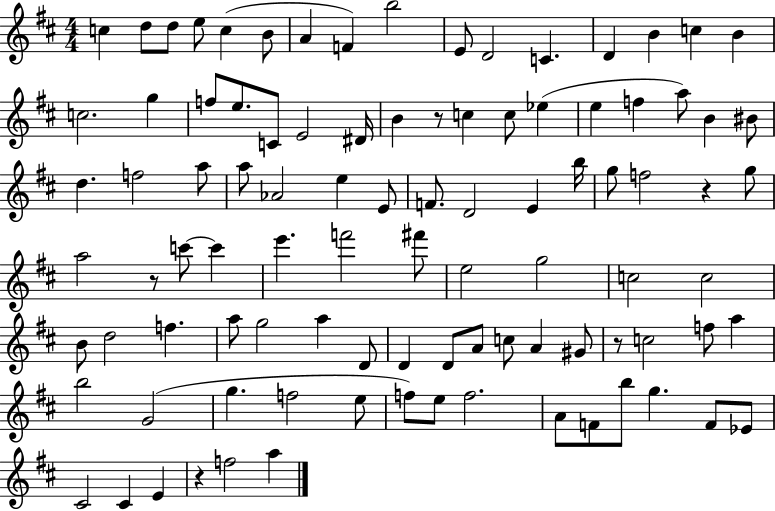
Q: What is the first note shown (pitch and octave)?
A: C5